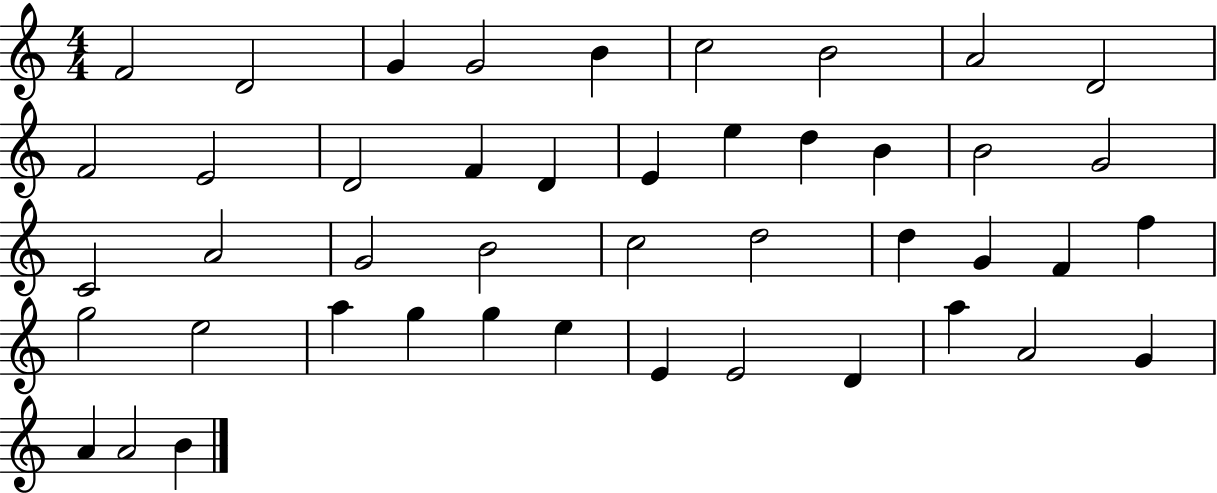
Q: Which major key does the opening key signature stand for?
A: C major